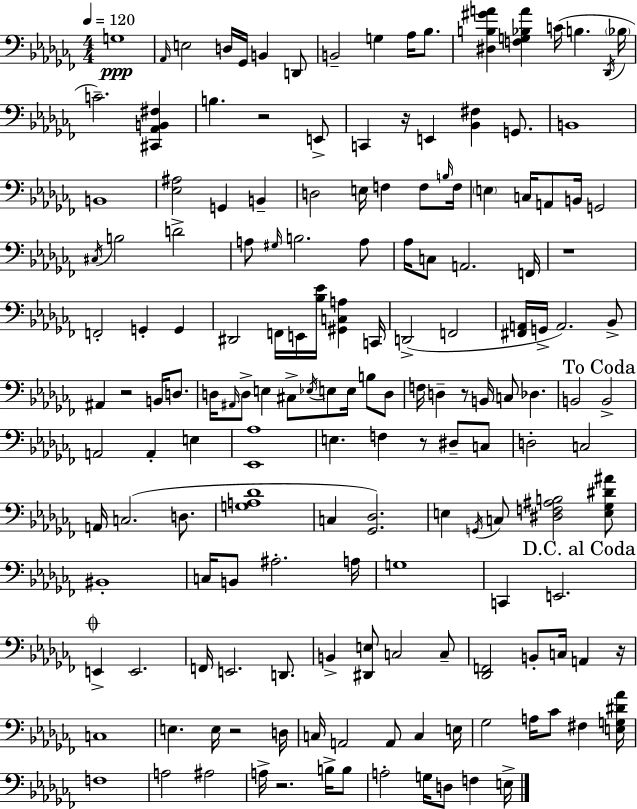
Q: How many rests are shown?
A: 9